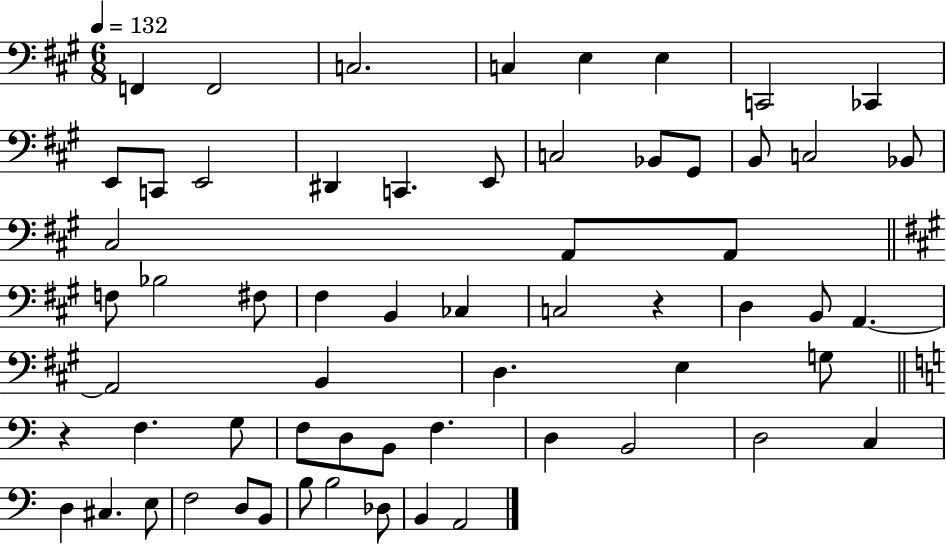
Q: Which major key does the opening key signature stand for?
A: A major